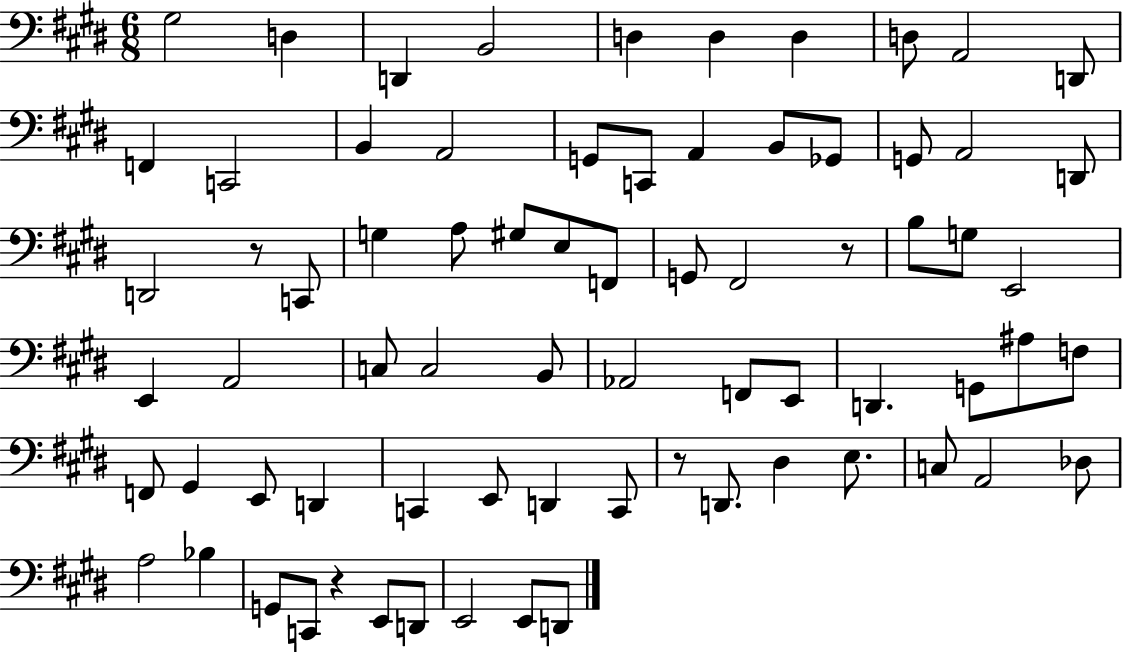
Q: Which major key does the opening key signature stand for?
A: E major